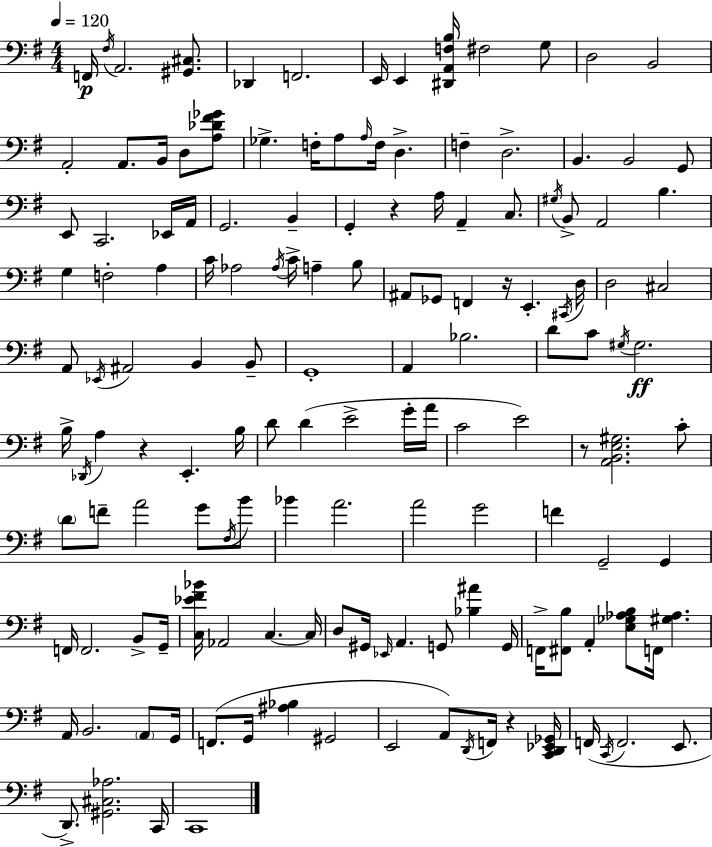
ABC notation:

X:1
T:
M:4/4
L:1/8
Q:1/4=120
K:Em clef=bass
!p!=F,,/2 {/^F,/2} A,,6 [^G,,^C,]3/2 | _D,,2 =F,,6 | E,,/2 E,,2 [^D,,A,,=F,B,]/2 ^F,4 G, | D,4 B,,4 |
.A,,4 A,,3/2 B,,/2 D, [A,_DF_G] | !accent!_G,3 .=F,/2 A, {A,/2} =F,/2 !accent!D,3 | !tenuto!=F,2 !accent!D,6 | B,,3 B,,4 G,, |
E,, C,,6 _E,,/2 A,,/2 | G,,6 !tenuto!B,,2 | .G,,2 z2 A,/2 !tenuto!A,,2 C,3/2 | {/^G,/2} !accent!B,, A,,4 B,3 |
G,2 .=F,4 A,2 | C/2 _A,4 {/_A,/2} !accent!C/2 !tenuto!=A,2 B, | ^A,, _G,, =F,,2 z/2 .E,,3 {/^C,,/2} D,/2 | D,4 ^C,4 |
A,, {/_E,,/2} ^A,,4 B,,2 !tenuto!B,, | .G,,8 | A,,2 _B,6 | D C {/^G,/2} !ff!^G,6 |
!accent!B,/2 {/_D,,/2} A,2 z2 .E,,3 B,/2 | D (D2 !accent!E4 .G/2 A/2 | C4 E4) | z [A,,B,,E,^G,]6 .C |
D !tenuto!=F A4 G {/^F,/2} B | _B2 A6 | A4 G4 | =F2 !tenuto!G,,4 G,,2 |
=F,,/2 =F,,6 !accent!B,, !tenuto!G,,/2 | [C,_EF_B]/2 _A,,4 C,3- C,/2 | D, ^G,,/2 {_E,,/2} A,,3 =G,, [_B,^A]2 =G,,/2 | !accent!=F,,/2 [^F,,B,] .A,,2 [E,_G,_A,B,] =F,,/2 [^G,_A,]3 |
A,,/2 B,,6 A,, G,,/2 | (=F,,3/2 G,,/2 [^A,_B,]2 ^G,,4 | E,,4 A,,) {/D,,/2} =F,,/2 z2 [C,,D,,_E,,_G,,]/2 | (=F,,/2 {/C,,/2} =F,,6 E,,3/2 |
!accent!D,,3/2) [^G,,^C,_A,]6 =C,,/2 | C,,8 |]